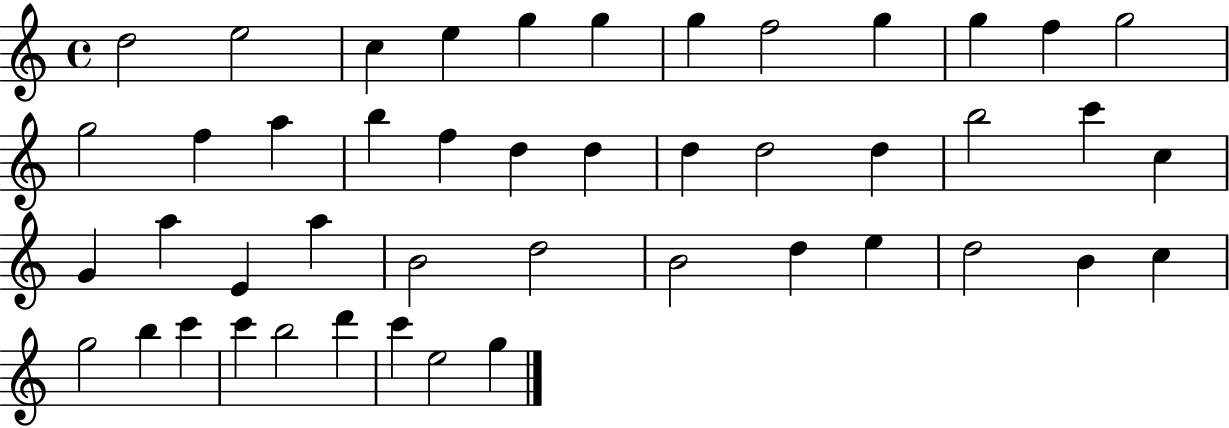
{
  \clef treble
  \time 4/4
  \defaultTimeSignature
  \key c \major
  d''2 e''2 | c''4 e''4 g''4 g''4 | g''4 f''2 g''4 | g''4 f''4 g''2 | \break g''2 f''4 a''4 | b''4 f''4 d''4 d''4 | d''4 d''2 d''4 | b''2 c'''4 c''4 | \break g'4 a''4 e'4 a''4 | b'2 d''2 | b'2 d''4 e''4 | d''2 b'4 c''4 | \break g''2 b''4 c'''4 | c'''4 b''2 d'''4 | c'''4 e''2 g''4 | \bar "|."
}